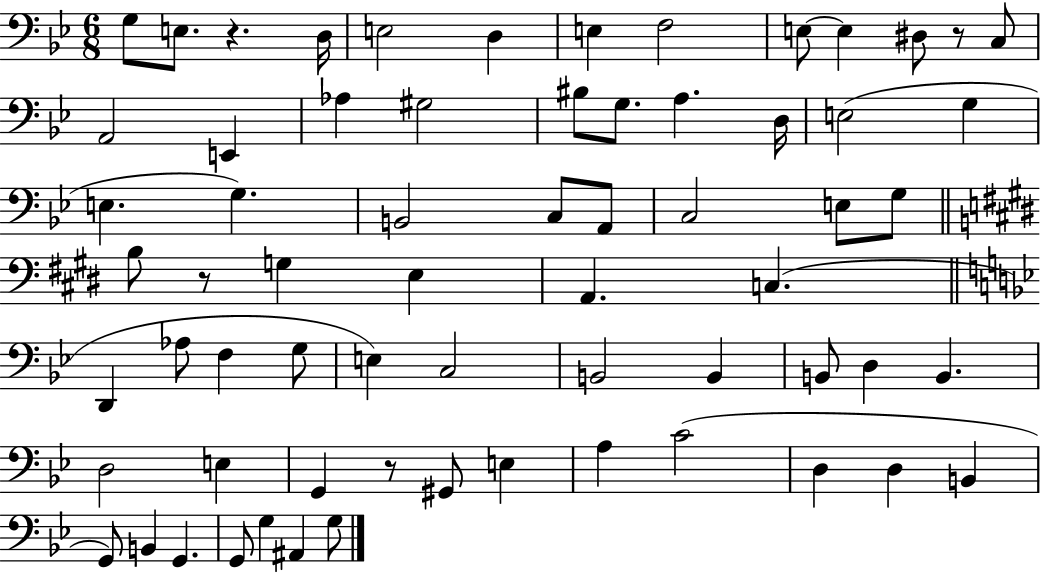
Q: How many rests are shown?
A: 4